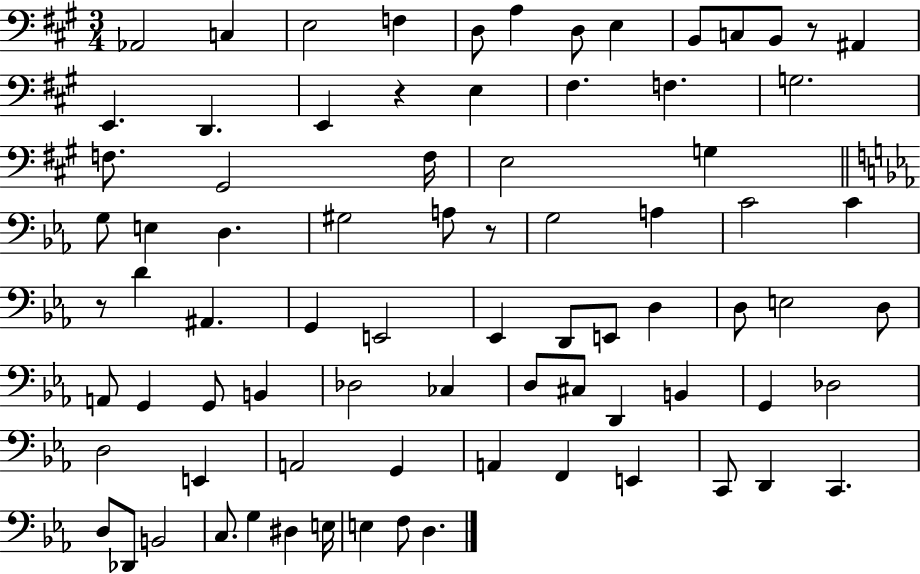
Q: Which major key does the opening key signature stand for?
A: A major